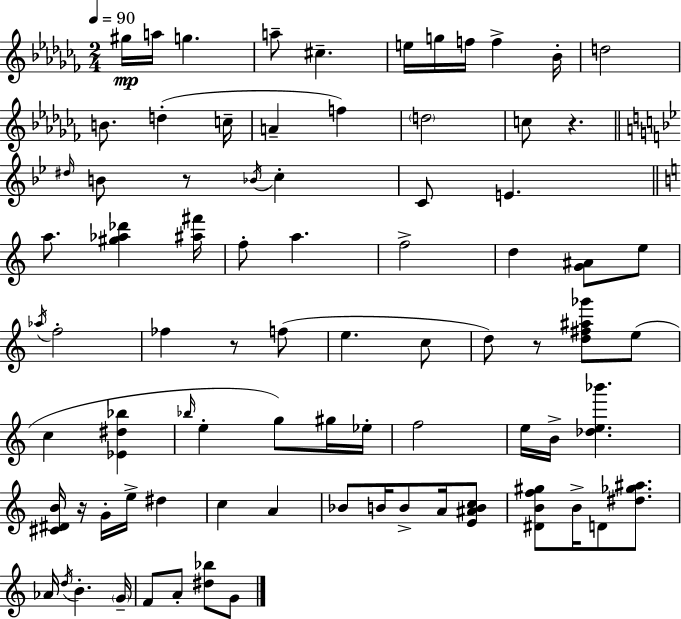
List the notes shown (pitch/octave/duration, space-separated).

G#5/s A5/s G5/q. A5/e C#5/q. E5/s G5/s F5/s F5/q Bb4/s D5/h B4/e. D5/q C5/s A4/q F5/q D5/h C5/e R/q. {D#5/s} B4/e R/e {Bb4/s} C5/q C4/e E4/q. A5/e. [G#5,Ab5,Db6]/q [A#5,F#6]/s F5/e A5/q. F5/h D5/q [G4,A#4]/e E5/e {Ab5/s} F5/h Fb5/q R/e F5/e E5/q. C5/e D5/e R/e [D5,F#5,A#5,Gb6]/e E5/e C5/q [Eb4,D#5,Bb5]/q {Bb5/s} E5/q G5/e G#5/s Eb5/s F5/h E5/s B4/s [Db5,E5,Bb6]/q. [C#4,D#4,B4]/s R/s G4/s E5/s D#5/q C5/q A4/q Bb4/e B4/s B4/e A4/s [E4,A#4,B4,C5]/e [D#4,B4,F5,G#5]/e B4/s D4/e [D#5,Gb5,A#5]/e. Ab4/s {D5/s} B4/q. G4/s F4/e A4/e [D#5,Bb5]/e G4/e